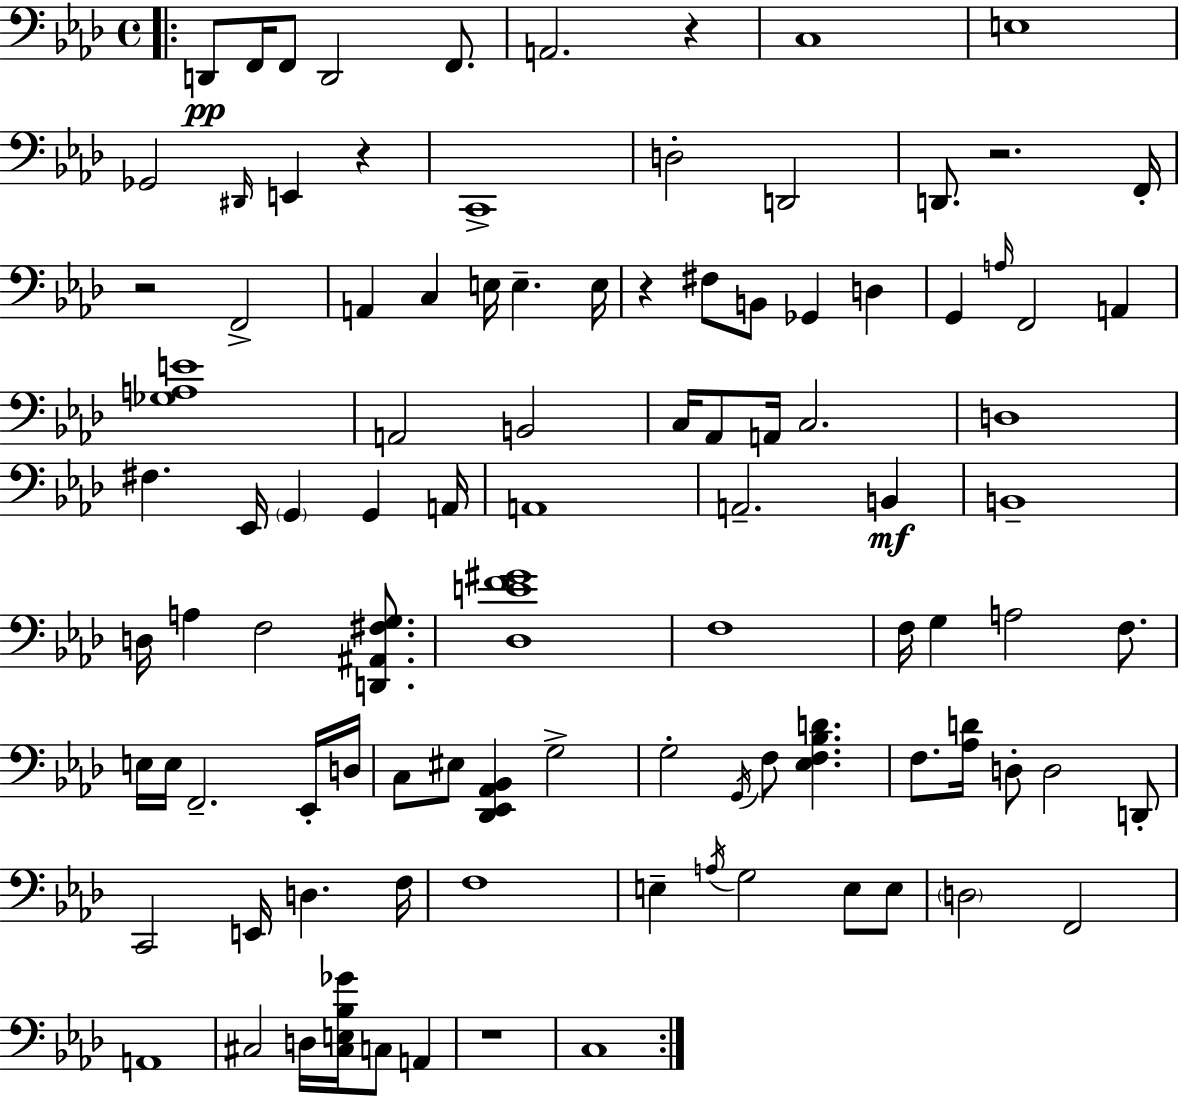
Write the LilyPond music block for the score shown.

{
  \clef bass
  \time 4/4
  \defaultTimeSignature
  \key aes \major
  \repeat volta 2 { \bar ".|:" d,8\pp f,16 f,8 d,2 f,8. | a,2. r4 | c1 | e1 | \break ges,2 \grace { dis,16 } e,4 r4 | c,1-> | d2-. d,2 | d,8. r2. f,16-. | \break r2 f,2-> | a,4 c4 e16 e4.-- e16 | r4 fis8 b,8 ges,4 d4 | g,4 \grace { a16 } f,2 a,4 | \break <ges a e'>1 | a,2 b,2 | c16 aes,8 a,16 c2. | d1 | \break fis4. ees,16 \parenthesize g,4 g,4 a,16 | a,1 | a,2.-- b,4\mf | b,1-- | \break d16 a4 f2 <d, ais, fis g>8. | <des e' f' gis'>1 | f1 | f16 g4 a2 f8. | \break e16 e16 f,2.-- ees,16-. d16 | c8 eis8 <des, ees, aes, bes,>4 g2-> | g2-. \acciaccatura { g,16 } f8 <ees f bes d'>4. | f8. <aes d'>16 d8-. d2 d,8-. | \break c,2 e,16 d4. f16 | f1 | e4-- \acciaccatura { a16 } g2 e8 e8 | \parenthesize d2 f,2 | \break a,1 | cis2 d16 <cis e bes ges'>16 c8 a,4 | r1 | c1 | \break }
}